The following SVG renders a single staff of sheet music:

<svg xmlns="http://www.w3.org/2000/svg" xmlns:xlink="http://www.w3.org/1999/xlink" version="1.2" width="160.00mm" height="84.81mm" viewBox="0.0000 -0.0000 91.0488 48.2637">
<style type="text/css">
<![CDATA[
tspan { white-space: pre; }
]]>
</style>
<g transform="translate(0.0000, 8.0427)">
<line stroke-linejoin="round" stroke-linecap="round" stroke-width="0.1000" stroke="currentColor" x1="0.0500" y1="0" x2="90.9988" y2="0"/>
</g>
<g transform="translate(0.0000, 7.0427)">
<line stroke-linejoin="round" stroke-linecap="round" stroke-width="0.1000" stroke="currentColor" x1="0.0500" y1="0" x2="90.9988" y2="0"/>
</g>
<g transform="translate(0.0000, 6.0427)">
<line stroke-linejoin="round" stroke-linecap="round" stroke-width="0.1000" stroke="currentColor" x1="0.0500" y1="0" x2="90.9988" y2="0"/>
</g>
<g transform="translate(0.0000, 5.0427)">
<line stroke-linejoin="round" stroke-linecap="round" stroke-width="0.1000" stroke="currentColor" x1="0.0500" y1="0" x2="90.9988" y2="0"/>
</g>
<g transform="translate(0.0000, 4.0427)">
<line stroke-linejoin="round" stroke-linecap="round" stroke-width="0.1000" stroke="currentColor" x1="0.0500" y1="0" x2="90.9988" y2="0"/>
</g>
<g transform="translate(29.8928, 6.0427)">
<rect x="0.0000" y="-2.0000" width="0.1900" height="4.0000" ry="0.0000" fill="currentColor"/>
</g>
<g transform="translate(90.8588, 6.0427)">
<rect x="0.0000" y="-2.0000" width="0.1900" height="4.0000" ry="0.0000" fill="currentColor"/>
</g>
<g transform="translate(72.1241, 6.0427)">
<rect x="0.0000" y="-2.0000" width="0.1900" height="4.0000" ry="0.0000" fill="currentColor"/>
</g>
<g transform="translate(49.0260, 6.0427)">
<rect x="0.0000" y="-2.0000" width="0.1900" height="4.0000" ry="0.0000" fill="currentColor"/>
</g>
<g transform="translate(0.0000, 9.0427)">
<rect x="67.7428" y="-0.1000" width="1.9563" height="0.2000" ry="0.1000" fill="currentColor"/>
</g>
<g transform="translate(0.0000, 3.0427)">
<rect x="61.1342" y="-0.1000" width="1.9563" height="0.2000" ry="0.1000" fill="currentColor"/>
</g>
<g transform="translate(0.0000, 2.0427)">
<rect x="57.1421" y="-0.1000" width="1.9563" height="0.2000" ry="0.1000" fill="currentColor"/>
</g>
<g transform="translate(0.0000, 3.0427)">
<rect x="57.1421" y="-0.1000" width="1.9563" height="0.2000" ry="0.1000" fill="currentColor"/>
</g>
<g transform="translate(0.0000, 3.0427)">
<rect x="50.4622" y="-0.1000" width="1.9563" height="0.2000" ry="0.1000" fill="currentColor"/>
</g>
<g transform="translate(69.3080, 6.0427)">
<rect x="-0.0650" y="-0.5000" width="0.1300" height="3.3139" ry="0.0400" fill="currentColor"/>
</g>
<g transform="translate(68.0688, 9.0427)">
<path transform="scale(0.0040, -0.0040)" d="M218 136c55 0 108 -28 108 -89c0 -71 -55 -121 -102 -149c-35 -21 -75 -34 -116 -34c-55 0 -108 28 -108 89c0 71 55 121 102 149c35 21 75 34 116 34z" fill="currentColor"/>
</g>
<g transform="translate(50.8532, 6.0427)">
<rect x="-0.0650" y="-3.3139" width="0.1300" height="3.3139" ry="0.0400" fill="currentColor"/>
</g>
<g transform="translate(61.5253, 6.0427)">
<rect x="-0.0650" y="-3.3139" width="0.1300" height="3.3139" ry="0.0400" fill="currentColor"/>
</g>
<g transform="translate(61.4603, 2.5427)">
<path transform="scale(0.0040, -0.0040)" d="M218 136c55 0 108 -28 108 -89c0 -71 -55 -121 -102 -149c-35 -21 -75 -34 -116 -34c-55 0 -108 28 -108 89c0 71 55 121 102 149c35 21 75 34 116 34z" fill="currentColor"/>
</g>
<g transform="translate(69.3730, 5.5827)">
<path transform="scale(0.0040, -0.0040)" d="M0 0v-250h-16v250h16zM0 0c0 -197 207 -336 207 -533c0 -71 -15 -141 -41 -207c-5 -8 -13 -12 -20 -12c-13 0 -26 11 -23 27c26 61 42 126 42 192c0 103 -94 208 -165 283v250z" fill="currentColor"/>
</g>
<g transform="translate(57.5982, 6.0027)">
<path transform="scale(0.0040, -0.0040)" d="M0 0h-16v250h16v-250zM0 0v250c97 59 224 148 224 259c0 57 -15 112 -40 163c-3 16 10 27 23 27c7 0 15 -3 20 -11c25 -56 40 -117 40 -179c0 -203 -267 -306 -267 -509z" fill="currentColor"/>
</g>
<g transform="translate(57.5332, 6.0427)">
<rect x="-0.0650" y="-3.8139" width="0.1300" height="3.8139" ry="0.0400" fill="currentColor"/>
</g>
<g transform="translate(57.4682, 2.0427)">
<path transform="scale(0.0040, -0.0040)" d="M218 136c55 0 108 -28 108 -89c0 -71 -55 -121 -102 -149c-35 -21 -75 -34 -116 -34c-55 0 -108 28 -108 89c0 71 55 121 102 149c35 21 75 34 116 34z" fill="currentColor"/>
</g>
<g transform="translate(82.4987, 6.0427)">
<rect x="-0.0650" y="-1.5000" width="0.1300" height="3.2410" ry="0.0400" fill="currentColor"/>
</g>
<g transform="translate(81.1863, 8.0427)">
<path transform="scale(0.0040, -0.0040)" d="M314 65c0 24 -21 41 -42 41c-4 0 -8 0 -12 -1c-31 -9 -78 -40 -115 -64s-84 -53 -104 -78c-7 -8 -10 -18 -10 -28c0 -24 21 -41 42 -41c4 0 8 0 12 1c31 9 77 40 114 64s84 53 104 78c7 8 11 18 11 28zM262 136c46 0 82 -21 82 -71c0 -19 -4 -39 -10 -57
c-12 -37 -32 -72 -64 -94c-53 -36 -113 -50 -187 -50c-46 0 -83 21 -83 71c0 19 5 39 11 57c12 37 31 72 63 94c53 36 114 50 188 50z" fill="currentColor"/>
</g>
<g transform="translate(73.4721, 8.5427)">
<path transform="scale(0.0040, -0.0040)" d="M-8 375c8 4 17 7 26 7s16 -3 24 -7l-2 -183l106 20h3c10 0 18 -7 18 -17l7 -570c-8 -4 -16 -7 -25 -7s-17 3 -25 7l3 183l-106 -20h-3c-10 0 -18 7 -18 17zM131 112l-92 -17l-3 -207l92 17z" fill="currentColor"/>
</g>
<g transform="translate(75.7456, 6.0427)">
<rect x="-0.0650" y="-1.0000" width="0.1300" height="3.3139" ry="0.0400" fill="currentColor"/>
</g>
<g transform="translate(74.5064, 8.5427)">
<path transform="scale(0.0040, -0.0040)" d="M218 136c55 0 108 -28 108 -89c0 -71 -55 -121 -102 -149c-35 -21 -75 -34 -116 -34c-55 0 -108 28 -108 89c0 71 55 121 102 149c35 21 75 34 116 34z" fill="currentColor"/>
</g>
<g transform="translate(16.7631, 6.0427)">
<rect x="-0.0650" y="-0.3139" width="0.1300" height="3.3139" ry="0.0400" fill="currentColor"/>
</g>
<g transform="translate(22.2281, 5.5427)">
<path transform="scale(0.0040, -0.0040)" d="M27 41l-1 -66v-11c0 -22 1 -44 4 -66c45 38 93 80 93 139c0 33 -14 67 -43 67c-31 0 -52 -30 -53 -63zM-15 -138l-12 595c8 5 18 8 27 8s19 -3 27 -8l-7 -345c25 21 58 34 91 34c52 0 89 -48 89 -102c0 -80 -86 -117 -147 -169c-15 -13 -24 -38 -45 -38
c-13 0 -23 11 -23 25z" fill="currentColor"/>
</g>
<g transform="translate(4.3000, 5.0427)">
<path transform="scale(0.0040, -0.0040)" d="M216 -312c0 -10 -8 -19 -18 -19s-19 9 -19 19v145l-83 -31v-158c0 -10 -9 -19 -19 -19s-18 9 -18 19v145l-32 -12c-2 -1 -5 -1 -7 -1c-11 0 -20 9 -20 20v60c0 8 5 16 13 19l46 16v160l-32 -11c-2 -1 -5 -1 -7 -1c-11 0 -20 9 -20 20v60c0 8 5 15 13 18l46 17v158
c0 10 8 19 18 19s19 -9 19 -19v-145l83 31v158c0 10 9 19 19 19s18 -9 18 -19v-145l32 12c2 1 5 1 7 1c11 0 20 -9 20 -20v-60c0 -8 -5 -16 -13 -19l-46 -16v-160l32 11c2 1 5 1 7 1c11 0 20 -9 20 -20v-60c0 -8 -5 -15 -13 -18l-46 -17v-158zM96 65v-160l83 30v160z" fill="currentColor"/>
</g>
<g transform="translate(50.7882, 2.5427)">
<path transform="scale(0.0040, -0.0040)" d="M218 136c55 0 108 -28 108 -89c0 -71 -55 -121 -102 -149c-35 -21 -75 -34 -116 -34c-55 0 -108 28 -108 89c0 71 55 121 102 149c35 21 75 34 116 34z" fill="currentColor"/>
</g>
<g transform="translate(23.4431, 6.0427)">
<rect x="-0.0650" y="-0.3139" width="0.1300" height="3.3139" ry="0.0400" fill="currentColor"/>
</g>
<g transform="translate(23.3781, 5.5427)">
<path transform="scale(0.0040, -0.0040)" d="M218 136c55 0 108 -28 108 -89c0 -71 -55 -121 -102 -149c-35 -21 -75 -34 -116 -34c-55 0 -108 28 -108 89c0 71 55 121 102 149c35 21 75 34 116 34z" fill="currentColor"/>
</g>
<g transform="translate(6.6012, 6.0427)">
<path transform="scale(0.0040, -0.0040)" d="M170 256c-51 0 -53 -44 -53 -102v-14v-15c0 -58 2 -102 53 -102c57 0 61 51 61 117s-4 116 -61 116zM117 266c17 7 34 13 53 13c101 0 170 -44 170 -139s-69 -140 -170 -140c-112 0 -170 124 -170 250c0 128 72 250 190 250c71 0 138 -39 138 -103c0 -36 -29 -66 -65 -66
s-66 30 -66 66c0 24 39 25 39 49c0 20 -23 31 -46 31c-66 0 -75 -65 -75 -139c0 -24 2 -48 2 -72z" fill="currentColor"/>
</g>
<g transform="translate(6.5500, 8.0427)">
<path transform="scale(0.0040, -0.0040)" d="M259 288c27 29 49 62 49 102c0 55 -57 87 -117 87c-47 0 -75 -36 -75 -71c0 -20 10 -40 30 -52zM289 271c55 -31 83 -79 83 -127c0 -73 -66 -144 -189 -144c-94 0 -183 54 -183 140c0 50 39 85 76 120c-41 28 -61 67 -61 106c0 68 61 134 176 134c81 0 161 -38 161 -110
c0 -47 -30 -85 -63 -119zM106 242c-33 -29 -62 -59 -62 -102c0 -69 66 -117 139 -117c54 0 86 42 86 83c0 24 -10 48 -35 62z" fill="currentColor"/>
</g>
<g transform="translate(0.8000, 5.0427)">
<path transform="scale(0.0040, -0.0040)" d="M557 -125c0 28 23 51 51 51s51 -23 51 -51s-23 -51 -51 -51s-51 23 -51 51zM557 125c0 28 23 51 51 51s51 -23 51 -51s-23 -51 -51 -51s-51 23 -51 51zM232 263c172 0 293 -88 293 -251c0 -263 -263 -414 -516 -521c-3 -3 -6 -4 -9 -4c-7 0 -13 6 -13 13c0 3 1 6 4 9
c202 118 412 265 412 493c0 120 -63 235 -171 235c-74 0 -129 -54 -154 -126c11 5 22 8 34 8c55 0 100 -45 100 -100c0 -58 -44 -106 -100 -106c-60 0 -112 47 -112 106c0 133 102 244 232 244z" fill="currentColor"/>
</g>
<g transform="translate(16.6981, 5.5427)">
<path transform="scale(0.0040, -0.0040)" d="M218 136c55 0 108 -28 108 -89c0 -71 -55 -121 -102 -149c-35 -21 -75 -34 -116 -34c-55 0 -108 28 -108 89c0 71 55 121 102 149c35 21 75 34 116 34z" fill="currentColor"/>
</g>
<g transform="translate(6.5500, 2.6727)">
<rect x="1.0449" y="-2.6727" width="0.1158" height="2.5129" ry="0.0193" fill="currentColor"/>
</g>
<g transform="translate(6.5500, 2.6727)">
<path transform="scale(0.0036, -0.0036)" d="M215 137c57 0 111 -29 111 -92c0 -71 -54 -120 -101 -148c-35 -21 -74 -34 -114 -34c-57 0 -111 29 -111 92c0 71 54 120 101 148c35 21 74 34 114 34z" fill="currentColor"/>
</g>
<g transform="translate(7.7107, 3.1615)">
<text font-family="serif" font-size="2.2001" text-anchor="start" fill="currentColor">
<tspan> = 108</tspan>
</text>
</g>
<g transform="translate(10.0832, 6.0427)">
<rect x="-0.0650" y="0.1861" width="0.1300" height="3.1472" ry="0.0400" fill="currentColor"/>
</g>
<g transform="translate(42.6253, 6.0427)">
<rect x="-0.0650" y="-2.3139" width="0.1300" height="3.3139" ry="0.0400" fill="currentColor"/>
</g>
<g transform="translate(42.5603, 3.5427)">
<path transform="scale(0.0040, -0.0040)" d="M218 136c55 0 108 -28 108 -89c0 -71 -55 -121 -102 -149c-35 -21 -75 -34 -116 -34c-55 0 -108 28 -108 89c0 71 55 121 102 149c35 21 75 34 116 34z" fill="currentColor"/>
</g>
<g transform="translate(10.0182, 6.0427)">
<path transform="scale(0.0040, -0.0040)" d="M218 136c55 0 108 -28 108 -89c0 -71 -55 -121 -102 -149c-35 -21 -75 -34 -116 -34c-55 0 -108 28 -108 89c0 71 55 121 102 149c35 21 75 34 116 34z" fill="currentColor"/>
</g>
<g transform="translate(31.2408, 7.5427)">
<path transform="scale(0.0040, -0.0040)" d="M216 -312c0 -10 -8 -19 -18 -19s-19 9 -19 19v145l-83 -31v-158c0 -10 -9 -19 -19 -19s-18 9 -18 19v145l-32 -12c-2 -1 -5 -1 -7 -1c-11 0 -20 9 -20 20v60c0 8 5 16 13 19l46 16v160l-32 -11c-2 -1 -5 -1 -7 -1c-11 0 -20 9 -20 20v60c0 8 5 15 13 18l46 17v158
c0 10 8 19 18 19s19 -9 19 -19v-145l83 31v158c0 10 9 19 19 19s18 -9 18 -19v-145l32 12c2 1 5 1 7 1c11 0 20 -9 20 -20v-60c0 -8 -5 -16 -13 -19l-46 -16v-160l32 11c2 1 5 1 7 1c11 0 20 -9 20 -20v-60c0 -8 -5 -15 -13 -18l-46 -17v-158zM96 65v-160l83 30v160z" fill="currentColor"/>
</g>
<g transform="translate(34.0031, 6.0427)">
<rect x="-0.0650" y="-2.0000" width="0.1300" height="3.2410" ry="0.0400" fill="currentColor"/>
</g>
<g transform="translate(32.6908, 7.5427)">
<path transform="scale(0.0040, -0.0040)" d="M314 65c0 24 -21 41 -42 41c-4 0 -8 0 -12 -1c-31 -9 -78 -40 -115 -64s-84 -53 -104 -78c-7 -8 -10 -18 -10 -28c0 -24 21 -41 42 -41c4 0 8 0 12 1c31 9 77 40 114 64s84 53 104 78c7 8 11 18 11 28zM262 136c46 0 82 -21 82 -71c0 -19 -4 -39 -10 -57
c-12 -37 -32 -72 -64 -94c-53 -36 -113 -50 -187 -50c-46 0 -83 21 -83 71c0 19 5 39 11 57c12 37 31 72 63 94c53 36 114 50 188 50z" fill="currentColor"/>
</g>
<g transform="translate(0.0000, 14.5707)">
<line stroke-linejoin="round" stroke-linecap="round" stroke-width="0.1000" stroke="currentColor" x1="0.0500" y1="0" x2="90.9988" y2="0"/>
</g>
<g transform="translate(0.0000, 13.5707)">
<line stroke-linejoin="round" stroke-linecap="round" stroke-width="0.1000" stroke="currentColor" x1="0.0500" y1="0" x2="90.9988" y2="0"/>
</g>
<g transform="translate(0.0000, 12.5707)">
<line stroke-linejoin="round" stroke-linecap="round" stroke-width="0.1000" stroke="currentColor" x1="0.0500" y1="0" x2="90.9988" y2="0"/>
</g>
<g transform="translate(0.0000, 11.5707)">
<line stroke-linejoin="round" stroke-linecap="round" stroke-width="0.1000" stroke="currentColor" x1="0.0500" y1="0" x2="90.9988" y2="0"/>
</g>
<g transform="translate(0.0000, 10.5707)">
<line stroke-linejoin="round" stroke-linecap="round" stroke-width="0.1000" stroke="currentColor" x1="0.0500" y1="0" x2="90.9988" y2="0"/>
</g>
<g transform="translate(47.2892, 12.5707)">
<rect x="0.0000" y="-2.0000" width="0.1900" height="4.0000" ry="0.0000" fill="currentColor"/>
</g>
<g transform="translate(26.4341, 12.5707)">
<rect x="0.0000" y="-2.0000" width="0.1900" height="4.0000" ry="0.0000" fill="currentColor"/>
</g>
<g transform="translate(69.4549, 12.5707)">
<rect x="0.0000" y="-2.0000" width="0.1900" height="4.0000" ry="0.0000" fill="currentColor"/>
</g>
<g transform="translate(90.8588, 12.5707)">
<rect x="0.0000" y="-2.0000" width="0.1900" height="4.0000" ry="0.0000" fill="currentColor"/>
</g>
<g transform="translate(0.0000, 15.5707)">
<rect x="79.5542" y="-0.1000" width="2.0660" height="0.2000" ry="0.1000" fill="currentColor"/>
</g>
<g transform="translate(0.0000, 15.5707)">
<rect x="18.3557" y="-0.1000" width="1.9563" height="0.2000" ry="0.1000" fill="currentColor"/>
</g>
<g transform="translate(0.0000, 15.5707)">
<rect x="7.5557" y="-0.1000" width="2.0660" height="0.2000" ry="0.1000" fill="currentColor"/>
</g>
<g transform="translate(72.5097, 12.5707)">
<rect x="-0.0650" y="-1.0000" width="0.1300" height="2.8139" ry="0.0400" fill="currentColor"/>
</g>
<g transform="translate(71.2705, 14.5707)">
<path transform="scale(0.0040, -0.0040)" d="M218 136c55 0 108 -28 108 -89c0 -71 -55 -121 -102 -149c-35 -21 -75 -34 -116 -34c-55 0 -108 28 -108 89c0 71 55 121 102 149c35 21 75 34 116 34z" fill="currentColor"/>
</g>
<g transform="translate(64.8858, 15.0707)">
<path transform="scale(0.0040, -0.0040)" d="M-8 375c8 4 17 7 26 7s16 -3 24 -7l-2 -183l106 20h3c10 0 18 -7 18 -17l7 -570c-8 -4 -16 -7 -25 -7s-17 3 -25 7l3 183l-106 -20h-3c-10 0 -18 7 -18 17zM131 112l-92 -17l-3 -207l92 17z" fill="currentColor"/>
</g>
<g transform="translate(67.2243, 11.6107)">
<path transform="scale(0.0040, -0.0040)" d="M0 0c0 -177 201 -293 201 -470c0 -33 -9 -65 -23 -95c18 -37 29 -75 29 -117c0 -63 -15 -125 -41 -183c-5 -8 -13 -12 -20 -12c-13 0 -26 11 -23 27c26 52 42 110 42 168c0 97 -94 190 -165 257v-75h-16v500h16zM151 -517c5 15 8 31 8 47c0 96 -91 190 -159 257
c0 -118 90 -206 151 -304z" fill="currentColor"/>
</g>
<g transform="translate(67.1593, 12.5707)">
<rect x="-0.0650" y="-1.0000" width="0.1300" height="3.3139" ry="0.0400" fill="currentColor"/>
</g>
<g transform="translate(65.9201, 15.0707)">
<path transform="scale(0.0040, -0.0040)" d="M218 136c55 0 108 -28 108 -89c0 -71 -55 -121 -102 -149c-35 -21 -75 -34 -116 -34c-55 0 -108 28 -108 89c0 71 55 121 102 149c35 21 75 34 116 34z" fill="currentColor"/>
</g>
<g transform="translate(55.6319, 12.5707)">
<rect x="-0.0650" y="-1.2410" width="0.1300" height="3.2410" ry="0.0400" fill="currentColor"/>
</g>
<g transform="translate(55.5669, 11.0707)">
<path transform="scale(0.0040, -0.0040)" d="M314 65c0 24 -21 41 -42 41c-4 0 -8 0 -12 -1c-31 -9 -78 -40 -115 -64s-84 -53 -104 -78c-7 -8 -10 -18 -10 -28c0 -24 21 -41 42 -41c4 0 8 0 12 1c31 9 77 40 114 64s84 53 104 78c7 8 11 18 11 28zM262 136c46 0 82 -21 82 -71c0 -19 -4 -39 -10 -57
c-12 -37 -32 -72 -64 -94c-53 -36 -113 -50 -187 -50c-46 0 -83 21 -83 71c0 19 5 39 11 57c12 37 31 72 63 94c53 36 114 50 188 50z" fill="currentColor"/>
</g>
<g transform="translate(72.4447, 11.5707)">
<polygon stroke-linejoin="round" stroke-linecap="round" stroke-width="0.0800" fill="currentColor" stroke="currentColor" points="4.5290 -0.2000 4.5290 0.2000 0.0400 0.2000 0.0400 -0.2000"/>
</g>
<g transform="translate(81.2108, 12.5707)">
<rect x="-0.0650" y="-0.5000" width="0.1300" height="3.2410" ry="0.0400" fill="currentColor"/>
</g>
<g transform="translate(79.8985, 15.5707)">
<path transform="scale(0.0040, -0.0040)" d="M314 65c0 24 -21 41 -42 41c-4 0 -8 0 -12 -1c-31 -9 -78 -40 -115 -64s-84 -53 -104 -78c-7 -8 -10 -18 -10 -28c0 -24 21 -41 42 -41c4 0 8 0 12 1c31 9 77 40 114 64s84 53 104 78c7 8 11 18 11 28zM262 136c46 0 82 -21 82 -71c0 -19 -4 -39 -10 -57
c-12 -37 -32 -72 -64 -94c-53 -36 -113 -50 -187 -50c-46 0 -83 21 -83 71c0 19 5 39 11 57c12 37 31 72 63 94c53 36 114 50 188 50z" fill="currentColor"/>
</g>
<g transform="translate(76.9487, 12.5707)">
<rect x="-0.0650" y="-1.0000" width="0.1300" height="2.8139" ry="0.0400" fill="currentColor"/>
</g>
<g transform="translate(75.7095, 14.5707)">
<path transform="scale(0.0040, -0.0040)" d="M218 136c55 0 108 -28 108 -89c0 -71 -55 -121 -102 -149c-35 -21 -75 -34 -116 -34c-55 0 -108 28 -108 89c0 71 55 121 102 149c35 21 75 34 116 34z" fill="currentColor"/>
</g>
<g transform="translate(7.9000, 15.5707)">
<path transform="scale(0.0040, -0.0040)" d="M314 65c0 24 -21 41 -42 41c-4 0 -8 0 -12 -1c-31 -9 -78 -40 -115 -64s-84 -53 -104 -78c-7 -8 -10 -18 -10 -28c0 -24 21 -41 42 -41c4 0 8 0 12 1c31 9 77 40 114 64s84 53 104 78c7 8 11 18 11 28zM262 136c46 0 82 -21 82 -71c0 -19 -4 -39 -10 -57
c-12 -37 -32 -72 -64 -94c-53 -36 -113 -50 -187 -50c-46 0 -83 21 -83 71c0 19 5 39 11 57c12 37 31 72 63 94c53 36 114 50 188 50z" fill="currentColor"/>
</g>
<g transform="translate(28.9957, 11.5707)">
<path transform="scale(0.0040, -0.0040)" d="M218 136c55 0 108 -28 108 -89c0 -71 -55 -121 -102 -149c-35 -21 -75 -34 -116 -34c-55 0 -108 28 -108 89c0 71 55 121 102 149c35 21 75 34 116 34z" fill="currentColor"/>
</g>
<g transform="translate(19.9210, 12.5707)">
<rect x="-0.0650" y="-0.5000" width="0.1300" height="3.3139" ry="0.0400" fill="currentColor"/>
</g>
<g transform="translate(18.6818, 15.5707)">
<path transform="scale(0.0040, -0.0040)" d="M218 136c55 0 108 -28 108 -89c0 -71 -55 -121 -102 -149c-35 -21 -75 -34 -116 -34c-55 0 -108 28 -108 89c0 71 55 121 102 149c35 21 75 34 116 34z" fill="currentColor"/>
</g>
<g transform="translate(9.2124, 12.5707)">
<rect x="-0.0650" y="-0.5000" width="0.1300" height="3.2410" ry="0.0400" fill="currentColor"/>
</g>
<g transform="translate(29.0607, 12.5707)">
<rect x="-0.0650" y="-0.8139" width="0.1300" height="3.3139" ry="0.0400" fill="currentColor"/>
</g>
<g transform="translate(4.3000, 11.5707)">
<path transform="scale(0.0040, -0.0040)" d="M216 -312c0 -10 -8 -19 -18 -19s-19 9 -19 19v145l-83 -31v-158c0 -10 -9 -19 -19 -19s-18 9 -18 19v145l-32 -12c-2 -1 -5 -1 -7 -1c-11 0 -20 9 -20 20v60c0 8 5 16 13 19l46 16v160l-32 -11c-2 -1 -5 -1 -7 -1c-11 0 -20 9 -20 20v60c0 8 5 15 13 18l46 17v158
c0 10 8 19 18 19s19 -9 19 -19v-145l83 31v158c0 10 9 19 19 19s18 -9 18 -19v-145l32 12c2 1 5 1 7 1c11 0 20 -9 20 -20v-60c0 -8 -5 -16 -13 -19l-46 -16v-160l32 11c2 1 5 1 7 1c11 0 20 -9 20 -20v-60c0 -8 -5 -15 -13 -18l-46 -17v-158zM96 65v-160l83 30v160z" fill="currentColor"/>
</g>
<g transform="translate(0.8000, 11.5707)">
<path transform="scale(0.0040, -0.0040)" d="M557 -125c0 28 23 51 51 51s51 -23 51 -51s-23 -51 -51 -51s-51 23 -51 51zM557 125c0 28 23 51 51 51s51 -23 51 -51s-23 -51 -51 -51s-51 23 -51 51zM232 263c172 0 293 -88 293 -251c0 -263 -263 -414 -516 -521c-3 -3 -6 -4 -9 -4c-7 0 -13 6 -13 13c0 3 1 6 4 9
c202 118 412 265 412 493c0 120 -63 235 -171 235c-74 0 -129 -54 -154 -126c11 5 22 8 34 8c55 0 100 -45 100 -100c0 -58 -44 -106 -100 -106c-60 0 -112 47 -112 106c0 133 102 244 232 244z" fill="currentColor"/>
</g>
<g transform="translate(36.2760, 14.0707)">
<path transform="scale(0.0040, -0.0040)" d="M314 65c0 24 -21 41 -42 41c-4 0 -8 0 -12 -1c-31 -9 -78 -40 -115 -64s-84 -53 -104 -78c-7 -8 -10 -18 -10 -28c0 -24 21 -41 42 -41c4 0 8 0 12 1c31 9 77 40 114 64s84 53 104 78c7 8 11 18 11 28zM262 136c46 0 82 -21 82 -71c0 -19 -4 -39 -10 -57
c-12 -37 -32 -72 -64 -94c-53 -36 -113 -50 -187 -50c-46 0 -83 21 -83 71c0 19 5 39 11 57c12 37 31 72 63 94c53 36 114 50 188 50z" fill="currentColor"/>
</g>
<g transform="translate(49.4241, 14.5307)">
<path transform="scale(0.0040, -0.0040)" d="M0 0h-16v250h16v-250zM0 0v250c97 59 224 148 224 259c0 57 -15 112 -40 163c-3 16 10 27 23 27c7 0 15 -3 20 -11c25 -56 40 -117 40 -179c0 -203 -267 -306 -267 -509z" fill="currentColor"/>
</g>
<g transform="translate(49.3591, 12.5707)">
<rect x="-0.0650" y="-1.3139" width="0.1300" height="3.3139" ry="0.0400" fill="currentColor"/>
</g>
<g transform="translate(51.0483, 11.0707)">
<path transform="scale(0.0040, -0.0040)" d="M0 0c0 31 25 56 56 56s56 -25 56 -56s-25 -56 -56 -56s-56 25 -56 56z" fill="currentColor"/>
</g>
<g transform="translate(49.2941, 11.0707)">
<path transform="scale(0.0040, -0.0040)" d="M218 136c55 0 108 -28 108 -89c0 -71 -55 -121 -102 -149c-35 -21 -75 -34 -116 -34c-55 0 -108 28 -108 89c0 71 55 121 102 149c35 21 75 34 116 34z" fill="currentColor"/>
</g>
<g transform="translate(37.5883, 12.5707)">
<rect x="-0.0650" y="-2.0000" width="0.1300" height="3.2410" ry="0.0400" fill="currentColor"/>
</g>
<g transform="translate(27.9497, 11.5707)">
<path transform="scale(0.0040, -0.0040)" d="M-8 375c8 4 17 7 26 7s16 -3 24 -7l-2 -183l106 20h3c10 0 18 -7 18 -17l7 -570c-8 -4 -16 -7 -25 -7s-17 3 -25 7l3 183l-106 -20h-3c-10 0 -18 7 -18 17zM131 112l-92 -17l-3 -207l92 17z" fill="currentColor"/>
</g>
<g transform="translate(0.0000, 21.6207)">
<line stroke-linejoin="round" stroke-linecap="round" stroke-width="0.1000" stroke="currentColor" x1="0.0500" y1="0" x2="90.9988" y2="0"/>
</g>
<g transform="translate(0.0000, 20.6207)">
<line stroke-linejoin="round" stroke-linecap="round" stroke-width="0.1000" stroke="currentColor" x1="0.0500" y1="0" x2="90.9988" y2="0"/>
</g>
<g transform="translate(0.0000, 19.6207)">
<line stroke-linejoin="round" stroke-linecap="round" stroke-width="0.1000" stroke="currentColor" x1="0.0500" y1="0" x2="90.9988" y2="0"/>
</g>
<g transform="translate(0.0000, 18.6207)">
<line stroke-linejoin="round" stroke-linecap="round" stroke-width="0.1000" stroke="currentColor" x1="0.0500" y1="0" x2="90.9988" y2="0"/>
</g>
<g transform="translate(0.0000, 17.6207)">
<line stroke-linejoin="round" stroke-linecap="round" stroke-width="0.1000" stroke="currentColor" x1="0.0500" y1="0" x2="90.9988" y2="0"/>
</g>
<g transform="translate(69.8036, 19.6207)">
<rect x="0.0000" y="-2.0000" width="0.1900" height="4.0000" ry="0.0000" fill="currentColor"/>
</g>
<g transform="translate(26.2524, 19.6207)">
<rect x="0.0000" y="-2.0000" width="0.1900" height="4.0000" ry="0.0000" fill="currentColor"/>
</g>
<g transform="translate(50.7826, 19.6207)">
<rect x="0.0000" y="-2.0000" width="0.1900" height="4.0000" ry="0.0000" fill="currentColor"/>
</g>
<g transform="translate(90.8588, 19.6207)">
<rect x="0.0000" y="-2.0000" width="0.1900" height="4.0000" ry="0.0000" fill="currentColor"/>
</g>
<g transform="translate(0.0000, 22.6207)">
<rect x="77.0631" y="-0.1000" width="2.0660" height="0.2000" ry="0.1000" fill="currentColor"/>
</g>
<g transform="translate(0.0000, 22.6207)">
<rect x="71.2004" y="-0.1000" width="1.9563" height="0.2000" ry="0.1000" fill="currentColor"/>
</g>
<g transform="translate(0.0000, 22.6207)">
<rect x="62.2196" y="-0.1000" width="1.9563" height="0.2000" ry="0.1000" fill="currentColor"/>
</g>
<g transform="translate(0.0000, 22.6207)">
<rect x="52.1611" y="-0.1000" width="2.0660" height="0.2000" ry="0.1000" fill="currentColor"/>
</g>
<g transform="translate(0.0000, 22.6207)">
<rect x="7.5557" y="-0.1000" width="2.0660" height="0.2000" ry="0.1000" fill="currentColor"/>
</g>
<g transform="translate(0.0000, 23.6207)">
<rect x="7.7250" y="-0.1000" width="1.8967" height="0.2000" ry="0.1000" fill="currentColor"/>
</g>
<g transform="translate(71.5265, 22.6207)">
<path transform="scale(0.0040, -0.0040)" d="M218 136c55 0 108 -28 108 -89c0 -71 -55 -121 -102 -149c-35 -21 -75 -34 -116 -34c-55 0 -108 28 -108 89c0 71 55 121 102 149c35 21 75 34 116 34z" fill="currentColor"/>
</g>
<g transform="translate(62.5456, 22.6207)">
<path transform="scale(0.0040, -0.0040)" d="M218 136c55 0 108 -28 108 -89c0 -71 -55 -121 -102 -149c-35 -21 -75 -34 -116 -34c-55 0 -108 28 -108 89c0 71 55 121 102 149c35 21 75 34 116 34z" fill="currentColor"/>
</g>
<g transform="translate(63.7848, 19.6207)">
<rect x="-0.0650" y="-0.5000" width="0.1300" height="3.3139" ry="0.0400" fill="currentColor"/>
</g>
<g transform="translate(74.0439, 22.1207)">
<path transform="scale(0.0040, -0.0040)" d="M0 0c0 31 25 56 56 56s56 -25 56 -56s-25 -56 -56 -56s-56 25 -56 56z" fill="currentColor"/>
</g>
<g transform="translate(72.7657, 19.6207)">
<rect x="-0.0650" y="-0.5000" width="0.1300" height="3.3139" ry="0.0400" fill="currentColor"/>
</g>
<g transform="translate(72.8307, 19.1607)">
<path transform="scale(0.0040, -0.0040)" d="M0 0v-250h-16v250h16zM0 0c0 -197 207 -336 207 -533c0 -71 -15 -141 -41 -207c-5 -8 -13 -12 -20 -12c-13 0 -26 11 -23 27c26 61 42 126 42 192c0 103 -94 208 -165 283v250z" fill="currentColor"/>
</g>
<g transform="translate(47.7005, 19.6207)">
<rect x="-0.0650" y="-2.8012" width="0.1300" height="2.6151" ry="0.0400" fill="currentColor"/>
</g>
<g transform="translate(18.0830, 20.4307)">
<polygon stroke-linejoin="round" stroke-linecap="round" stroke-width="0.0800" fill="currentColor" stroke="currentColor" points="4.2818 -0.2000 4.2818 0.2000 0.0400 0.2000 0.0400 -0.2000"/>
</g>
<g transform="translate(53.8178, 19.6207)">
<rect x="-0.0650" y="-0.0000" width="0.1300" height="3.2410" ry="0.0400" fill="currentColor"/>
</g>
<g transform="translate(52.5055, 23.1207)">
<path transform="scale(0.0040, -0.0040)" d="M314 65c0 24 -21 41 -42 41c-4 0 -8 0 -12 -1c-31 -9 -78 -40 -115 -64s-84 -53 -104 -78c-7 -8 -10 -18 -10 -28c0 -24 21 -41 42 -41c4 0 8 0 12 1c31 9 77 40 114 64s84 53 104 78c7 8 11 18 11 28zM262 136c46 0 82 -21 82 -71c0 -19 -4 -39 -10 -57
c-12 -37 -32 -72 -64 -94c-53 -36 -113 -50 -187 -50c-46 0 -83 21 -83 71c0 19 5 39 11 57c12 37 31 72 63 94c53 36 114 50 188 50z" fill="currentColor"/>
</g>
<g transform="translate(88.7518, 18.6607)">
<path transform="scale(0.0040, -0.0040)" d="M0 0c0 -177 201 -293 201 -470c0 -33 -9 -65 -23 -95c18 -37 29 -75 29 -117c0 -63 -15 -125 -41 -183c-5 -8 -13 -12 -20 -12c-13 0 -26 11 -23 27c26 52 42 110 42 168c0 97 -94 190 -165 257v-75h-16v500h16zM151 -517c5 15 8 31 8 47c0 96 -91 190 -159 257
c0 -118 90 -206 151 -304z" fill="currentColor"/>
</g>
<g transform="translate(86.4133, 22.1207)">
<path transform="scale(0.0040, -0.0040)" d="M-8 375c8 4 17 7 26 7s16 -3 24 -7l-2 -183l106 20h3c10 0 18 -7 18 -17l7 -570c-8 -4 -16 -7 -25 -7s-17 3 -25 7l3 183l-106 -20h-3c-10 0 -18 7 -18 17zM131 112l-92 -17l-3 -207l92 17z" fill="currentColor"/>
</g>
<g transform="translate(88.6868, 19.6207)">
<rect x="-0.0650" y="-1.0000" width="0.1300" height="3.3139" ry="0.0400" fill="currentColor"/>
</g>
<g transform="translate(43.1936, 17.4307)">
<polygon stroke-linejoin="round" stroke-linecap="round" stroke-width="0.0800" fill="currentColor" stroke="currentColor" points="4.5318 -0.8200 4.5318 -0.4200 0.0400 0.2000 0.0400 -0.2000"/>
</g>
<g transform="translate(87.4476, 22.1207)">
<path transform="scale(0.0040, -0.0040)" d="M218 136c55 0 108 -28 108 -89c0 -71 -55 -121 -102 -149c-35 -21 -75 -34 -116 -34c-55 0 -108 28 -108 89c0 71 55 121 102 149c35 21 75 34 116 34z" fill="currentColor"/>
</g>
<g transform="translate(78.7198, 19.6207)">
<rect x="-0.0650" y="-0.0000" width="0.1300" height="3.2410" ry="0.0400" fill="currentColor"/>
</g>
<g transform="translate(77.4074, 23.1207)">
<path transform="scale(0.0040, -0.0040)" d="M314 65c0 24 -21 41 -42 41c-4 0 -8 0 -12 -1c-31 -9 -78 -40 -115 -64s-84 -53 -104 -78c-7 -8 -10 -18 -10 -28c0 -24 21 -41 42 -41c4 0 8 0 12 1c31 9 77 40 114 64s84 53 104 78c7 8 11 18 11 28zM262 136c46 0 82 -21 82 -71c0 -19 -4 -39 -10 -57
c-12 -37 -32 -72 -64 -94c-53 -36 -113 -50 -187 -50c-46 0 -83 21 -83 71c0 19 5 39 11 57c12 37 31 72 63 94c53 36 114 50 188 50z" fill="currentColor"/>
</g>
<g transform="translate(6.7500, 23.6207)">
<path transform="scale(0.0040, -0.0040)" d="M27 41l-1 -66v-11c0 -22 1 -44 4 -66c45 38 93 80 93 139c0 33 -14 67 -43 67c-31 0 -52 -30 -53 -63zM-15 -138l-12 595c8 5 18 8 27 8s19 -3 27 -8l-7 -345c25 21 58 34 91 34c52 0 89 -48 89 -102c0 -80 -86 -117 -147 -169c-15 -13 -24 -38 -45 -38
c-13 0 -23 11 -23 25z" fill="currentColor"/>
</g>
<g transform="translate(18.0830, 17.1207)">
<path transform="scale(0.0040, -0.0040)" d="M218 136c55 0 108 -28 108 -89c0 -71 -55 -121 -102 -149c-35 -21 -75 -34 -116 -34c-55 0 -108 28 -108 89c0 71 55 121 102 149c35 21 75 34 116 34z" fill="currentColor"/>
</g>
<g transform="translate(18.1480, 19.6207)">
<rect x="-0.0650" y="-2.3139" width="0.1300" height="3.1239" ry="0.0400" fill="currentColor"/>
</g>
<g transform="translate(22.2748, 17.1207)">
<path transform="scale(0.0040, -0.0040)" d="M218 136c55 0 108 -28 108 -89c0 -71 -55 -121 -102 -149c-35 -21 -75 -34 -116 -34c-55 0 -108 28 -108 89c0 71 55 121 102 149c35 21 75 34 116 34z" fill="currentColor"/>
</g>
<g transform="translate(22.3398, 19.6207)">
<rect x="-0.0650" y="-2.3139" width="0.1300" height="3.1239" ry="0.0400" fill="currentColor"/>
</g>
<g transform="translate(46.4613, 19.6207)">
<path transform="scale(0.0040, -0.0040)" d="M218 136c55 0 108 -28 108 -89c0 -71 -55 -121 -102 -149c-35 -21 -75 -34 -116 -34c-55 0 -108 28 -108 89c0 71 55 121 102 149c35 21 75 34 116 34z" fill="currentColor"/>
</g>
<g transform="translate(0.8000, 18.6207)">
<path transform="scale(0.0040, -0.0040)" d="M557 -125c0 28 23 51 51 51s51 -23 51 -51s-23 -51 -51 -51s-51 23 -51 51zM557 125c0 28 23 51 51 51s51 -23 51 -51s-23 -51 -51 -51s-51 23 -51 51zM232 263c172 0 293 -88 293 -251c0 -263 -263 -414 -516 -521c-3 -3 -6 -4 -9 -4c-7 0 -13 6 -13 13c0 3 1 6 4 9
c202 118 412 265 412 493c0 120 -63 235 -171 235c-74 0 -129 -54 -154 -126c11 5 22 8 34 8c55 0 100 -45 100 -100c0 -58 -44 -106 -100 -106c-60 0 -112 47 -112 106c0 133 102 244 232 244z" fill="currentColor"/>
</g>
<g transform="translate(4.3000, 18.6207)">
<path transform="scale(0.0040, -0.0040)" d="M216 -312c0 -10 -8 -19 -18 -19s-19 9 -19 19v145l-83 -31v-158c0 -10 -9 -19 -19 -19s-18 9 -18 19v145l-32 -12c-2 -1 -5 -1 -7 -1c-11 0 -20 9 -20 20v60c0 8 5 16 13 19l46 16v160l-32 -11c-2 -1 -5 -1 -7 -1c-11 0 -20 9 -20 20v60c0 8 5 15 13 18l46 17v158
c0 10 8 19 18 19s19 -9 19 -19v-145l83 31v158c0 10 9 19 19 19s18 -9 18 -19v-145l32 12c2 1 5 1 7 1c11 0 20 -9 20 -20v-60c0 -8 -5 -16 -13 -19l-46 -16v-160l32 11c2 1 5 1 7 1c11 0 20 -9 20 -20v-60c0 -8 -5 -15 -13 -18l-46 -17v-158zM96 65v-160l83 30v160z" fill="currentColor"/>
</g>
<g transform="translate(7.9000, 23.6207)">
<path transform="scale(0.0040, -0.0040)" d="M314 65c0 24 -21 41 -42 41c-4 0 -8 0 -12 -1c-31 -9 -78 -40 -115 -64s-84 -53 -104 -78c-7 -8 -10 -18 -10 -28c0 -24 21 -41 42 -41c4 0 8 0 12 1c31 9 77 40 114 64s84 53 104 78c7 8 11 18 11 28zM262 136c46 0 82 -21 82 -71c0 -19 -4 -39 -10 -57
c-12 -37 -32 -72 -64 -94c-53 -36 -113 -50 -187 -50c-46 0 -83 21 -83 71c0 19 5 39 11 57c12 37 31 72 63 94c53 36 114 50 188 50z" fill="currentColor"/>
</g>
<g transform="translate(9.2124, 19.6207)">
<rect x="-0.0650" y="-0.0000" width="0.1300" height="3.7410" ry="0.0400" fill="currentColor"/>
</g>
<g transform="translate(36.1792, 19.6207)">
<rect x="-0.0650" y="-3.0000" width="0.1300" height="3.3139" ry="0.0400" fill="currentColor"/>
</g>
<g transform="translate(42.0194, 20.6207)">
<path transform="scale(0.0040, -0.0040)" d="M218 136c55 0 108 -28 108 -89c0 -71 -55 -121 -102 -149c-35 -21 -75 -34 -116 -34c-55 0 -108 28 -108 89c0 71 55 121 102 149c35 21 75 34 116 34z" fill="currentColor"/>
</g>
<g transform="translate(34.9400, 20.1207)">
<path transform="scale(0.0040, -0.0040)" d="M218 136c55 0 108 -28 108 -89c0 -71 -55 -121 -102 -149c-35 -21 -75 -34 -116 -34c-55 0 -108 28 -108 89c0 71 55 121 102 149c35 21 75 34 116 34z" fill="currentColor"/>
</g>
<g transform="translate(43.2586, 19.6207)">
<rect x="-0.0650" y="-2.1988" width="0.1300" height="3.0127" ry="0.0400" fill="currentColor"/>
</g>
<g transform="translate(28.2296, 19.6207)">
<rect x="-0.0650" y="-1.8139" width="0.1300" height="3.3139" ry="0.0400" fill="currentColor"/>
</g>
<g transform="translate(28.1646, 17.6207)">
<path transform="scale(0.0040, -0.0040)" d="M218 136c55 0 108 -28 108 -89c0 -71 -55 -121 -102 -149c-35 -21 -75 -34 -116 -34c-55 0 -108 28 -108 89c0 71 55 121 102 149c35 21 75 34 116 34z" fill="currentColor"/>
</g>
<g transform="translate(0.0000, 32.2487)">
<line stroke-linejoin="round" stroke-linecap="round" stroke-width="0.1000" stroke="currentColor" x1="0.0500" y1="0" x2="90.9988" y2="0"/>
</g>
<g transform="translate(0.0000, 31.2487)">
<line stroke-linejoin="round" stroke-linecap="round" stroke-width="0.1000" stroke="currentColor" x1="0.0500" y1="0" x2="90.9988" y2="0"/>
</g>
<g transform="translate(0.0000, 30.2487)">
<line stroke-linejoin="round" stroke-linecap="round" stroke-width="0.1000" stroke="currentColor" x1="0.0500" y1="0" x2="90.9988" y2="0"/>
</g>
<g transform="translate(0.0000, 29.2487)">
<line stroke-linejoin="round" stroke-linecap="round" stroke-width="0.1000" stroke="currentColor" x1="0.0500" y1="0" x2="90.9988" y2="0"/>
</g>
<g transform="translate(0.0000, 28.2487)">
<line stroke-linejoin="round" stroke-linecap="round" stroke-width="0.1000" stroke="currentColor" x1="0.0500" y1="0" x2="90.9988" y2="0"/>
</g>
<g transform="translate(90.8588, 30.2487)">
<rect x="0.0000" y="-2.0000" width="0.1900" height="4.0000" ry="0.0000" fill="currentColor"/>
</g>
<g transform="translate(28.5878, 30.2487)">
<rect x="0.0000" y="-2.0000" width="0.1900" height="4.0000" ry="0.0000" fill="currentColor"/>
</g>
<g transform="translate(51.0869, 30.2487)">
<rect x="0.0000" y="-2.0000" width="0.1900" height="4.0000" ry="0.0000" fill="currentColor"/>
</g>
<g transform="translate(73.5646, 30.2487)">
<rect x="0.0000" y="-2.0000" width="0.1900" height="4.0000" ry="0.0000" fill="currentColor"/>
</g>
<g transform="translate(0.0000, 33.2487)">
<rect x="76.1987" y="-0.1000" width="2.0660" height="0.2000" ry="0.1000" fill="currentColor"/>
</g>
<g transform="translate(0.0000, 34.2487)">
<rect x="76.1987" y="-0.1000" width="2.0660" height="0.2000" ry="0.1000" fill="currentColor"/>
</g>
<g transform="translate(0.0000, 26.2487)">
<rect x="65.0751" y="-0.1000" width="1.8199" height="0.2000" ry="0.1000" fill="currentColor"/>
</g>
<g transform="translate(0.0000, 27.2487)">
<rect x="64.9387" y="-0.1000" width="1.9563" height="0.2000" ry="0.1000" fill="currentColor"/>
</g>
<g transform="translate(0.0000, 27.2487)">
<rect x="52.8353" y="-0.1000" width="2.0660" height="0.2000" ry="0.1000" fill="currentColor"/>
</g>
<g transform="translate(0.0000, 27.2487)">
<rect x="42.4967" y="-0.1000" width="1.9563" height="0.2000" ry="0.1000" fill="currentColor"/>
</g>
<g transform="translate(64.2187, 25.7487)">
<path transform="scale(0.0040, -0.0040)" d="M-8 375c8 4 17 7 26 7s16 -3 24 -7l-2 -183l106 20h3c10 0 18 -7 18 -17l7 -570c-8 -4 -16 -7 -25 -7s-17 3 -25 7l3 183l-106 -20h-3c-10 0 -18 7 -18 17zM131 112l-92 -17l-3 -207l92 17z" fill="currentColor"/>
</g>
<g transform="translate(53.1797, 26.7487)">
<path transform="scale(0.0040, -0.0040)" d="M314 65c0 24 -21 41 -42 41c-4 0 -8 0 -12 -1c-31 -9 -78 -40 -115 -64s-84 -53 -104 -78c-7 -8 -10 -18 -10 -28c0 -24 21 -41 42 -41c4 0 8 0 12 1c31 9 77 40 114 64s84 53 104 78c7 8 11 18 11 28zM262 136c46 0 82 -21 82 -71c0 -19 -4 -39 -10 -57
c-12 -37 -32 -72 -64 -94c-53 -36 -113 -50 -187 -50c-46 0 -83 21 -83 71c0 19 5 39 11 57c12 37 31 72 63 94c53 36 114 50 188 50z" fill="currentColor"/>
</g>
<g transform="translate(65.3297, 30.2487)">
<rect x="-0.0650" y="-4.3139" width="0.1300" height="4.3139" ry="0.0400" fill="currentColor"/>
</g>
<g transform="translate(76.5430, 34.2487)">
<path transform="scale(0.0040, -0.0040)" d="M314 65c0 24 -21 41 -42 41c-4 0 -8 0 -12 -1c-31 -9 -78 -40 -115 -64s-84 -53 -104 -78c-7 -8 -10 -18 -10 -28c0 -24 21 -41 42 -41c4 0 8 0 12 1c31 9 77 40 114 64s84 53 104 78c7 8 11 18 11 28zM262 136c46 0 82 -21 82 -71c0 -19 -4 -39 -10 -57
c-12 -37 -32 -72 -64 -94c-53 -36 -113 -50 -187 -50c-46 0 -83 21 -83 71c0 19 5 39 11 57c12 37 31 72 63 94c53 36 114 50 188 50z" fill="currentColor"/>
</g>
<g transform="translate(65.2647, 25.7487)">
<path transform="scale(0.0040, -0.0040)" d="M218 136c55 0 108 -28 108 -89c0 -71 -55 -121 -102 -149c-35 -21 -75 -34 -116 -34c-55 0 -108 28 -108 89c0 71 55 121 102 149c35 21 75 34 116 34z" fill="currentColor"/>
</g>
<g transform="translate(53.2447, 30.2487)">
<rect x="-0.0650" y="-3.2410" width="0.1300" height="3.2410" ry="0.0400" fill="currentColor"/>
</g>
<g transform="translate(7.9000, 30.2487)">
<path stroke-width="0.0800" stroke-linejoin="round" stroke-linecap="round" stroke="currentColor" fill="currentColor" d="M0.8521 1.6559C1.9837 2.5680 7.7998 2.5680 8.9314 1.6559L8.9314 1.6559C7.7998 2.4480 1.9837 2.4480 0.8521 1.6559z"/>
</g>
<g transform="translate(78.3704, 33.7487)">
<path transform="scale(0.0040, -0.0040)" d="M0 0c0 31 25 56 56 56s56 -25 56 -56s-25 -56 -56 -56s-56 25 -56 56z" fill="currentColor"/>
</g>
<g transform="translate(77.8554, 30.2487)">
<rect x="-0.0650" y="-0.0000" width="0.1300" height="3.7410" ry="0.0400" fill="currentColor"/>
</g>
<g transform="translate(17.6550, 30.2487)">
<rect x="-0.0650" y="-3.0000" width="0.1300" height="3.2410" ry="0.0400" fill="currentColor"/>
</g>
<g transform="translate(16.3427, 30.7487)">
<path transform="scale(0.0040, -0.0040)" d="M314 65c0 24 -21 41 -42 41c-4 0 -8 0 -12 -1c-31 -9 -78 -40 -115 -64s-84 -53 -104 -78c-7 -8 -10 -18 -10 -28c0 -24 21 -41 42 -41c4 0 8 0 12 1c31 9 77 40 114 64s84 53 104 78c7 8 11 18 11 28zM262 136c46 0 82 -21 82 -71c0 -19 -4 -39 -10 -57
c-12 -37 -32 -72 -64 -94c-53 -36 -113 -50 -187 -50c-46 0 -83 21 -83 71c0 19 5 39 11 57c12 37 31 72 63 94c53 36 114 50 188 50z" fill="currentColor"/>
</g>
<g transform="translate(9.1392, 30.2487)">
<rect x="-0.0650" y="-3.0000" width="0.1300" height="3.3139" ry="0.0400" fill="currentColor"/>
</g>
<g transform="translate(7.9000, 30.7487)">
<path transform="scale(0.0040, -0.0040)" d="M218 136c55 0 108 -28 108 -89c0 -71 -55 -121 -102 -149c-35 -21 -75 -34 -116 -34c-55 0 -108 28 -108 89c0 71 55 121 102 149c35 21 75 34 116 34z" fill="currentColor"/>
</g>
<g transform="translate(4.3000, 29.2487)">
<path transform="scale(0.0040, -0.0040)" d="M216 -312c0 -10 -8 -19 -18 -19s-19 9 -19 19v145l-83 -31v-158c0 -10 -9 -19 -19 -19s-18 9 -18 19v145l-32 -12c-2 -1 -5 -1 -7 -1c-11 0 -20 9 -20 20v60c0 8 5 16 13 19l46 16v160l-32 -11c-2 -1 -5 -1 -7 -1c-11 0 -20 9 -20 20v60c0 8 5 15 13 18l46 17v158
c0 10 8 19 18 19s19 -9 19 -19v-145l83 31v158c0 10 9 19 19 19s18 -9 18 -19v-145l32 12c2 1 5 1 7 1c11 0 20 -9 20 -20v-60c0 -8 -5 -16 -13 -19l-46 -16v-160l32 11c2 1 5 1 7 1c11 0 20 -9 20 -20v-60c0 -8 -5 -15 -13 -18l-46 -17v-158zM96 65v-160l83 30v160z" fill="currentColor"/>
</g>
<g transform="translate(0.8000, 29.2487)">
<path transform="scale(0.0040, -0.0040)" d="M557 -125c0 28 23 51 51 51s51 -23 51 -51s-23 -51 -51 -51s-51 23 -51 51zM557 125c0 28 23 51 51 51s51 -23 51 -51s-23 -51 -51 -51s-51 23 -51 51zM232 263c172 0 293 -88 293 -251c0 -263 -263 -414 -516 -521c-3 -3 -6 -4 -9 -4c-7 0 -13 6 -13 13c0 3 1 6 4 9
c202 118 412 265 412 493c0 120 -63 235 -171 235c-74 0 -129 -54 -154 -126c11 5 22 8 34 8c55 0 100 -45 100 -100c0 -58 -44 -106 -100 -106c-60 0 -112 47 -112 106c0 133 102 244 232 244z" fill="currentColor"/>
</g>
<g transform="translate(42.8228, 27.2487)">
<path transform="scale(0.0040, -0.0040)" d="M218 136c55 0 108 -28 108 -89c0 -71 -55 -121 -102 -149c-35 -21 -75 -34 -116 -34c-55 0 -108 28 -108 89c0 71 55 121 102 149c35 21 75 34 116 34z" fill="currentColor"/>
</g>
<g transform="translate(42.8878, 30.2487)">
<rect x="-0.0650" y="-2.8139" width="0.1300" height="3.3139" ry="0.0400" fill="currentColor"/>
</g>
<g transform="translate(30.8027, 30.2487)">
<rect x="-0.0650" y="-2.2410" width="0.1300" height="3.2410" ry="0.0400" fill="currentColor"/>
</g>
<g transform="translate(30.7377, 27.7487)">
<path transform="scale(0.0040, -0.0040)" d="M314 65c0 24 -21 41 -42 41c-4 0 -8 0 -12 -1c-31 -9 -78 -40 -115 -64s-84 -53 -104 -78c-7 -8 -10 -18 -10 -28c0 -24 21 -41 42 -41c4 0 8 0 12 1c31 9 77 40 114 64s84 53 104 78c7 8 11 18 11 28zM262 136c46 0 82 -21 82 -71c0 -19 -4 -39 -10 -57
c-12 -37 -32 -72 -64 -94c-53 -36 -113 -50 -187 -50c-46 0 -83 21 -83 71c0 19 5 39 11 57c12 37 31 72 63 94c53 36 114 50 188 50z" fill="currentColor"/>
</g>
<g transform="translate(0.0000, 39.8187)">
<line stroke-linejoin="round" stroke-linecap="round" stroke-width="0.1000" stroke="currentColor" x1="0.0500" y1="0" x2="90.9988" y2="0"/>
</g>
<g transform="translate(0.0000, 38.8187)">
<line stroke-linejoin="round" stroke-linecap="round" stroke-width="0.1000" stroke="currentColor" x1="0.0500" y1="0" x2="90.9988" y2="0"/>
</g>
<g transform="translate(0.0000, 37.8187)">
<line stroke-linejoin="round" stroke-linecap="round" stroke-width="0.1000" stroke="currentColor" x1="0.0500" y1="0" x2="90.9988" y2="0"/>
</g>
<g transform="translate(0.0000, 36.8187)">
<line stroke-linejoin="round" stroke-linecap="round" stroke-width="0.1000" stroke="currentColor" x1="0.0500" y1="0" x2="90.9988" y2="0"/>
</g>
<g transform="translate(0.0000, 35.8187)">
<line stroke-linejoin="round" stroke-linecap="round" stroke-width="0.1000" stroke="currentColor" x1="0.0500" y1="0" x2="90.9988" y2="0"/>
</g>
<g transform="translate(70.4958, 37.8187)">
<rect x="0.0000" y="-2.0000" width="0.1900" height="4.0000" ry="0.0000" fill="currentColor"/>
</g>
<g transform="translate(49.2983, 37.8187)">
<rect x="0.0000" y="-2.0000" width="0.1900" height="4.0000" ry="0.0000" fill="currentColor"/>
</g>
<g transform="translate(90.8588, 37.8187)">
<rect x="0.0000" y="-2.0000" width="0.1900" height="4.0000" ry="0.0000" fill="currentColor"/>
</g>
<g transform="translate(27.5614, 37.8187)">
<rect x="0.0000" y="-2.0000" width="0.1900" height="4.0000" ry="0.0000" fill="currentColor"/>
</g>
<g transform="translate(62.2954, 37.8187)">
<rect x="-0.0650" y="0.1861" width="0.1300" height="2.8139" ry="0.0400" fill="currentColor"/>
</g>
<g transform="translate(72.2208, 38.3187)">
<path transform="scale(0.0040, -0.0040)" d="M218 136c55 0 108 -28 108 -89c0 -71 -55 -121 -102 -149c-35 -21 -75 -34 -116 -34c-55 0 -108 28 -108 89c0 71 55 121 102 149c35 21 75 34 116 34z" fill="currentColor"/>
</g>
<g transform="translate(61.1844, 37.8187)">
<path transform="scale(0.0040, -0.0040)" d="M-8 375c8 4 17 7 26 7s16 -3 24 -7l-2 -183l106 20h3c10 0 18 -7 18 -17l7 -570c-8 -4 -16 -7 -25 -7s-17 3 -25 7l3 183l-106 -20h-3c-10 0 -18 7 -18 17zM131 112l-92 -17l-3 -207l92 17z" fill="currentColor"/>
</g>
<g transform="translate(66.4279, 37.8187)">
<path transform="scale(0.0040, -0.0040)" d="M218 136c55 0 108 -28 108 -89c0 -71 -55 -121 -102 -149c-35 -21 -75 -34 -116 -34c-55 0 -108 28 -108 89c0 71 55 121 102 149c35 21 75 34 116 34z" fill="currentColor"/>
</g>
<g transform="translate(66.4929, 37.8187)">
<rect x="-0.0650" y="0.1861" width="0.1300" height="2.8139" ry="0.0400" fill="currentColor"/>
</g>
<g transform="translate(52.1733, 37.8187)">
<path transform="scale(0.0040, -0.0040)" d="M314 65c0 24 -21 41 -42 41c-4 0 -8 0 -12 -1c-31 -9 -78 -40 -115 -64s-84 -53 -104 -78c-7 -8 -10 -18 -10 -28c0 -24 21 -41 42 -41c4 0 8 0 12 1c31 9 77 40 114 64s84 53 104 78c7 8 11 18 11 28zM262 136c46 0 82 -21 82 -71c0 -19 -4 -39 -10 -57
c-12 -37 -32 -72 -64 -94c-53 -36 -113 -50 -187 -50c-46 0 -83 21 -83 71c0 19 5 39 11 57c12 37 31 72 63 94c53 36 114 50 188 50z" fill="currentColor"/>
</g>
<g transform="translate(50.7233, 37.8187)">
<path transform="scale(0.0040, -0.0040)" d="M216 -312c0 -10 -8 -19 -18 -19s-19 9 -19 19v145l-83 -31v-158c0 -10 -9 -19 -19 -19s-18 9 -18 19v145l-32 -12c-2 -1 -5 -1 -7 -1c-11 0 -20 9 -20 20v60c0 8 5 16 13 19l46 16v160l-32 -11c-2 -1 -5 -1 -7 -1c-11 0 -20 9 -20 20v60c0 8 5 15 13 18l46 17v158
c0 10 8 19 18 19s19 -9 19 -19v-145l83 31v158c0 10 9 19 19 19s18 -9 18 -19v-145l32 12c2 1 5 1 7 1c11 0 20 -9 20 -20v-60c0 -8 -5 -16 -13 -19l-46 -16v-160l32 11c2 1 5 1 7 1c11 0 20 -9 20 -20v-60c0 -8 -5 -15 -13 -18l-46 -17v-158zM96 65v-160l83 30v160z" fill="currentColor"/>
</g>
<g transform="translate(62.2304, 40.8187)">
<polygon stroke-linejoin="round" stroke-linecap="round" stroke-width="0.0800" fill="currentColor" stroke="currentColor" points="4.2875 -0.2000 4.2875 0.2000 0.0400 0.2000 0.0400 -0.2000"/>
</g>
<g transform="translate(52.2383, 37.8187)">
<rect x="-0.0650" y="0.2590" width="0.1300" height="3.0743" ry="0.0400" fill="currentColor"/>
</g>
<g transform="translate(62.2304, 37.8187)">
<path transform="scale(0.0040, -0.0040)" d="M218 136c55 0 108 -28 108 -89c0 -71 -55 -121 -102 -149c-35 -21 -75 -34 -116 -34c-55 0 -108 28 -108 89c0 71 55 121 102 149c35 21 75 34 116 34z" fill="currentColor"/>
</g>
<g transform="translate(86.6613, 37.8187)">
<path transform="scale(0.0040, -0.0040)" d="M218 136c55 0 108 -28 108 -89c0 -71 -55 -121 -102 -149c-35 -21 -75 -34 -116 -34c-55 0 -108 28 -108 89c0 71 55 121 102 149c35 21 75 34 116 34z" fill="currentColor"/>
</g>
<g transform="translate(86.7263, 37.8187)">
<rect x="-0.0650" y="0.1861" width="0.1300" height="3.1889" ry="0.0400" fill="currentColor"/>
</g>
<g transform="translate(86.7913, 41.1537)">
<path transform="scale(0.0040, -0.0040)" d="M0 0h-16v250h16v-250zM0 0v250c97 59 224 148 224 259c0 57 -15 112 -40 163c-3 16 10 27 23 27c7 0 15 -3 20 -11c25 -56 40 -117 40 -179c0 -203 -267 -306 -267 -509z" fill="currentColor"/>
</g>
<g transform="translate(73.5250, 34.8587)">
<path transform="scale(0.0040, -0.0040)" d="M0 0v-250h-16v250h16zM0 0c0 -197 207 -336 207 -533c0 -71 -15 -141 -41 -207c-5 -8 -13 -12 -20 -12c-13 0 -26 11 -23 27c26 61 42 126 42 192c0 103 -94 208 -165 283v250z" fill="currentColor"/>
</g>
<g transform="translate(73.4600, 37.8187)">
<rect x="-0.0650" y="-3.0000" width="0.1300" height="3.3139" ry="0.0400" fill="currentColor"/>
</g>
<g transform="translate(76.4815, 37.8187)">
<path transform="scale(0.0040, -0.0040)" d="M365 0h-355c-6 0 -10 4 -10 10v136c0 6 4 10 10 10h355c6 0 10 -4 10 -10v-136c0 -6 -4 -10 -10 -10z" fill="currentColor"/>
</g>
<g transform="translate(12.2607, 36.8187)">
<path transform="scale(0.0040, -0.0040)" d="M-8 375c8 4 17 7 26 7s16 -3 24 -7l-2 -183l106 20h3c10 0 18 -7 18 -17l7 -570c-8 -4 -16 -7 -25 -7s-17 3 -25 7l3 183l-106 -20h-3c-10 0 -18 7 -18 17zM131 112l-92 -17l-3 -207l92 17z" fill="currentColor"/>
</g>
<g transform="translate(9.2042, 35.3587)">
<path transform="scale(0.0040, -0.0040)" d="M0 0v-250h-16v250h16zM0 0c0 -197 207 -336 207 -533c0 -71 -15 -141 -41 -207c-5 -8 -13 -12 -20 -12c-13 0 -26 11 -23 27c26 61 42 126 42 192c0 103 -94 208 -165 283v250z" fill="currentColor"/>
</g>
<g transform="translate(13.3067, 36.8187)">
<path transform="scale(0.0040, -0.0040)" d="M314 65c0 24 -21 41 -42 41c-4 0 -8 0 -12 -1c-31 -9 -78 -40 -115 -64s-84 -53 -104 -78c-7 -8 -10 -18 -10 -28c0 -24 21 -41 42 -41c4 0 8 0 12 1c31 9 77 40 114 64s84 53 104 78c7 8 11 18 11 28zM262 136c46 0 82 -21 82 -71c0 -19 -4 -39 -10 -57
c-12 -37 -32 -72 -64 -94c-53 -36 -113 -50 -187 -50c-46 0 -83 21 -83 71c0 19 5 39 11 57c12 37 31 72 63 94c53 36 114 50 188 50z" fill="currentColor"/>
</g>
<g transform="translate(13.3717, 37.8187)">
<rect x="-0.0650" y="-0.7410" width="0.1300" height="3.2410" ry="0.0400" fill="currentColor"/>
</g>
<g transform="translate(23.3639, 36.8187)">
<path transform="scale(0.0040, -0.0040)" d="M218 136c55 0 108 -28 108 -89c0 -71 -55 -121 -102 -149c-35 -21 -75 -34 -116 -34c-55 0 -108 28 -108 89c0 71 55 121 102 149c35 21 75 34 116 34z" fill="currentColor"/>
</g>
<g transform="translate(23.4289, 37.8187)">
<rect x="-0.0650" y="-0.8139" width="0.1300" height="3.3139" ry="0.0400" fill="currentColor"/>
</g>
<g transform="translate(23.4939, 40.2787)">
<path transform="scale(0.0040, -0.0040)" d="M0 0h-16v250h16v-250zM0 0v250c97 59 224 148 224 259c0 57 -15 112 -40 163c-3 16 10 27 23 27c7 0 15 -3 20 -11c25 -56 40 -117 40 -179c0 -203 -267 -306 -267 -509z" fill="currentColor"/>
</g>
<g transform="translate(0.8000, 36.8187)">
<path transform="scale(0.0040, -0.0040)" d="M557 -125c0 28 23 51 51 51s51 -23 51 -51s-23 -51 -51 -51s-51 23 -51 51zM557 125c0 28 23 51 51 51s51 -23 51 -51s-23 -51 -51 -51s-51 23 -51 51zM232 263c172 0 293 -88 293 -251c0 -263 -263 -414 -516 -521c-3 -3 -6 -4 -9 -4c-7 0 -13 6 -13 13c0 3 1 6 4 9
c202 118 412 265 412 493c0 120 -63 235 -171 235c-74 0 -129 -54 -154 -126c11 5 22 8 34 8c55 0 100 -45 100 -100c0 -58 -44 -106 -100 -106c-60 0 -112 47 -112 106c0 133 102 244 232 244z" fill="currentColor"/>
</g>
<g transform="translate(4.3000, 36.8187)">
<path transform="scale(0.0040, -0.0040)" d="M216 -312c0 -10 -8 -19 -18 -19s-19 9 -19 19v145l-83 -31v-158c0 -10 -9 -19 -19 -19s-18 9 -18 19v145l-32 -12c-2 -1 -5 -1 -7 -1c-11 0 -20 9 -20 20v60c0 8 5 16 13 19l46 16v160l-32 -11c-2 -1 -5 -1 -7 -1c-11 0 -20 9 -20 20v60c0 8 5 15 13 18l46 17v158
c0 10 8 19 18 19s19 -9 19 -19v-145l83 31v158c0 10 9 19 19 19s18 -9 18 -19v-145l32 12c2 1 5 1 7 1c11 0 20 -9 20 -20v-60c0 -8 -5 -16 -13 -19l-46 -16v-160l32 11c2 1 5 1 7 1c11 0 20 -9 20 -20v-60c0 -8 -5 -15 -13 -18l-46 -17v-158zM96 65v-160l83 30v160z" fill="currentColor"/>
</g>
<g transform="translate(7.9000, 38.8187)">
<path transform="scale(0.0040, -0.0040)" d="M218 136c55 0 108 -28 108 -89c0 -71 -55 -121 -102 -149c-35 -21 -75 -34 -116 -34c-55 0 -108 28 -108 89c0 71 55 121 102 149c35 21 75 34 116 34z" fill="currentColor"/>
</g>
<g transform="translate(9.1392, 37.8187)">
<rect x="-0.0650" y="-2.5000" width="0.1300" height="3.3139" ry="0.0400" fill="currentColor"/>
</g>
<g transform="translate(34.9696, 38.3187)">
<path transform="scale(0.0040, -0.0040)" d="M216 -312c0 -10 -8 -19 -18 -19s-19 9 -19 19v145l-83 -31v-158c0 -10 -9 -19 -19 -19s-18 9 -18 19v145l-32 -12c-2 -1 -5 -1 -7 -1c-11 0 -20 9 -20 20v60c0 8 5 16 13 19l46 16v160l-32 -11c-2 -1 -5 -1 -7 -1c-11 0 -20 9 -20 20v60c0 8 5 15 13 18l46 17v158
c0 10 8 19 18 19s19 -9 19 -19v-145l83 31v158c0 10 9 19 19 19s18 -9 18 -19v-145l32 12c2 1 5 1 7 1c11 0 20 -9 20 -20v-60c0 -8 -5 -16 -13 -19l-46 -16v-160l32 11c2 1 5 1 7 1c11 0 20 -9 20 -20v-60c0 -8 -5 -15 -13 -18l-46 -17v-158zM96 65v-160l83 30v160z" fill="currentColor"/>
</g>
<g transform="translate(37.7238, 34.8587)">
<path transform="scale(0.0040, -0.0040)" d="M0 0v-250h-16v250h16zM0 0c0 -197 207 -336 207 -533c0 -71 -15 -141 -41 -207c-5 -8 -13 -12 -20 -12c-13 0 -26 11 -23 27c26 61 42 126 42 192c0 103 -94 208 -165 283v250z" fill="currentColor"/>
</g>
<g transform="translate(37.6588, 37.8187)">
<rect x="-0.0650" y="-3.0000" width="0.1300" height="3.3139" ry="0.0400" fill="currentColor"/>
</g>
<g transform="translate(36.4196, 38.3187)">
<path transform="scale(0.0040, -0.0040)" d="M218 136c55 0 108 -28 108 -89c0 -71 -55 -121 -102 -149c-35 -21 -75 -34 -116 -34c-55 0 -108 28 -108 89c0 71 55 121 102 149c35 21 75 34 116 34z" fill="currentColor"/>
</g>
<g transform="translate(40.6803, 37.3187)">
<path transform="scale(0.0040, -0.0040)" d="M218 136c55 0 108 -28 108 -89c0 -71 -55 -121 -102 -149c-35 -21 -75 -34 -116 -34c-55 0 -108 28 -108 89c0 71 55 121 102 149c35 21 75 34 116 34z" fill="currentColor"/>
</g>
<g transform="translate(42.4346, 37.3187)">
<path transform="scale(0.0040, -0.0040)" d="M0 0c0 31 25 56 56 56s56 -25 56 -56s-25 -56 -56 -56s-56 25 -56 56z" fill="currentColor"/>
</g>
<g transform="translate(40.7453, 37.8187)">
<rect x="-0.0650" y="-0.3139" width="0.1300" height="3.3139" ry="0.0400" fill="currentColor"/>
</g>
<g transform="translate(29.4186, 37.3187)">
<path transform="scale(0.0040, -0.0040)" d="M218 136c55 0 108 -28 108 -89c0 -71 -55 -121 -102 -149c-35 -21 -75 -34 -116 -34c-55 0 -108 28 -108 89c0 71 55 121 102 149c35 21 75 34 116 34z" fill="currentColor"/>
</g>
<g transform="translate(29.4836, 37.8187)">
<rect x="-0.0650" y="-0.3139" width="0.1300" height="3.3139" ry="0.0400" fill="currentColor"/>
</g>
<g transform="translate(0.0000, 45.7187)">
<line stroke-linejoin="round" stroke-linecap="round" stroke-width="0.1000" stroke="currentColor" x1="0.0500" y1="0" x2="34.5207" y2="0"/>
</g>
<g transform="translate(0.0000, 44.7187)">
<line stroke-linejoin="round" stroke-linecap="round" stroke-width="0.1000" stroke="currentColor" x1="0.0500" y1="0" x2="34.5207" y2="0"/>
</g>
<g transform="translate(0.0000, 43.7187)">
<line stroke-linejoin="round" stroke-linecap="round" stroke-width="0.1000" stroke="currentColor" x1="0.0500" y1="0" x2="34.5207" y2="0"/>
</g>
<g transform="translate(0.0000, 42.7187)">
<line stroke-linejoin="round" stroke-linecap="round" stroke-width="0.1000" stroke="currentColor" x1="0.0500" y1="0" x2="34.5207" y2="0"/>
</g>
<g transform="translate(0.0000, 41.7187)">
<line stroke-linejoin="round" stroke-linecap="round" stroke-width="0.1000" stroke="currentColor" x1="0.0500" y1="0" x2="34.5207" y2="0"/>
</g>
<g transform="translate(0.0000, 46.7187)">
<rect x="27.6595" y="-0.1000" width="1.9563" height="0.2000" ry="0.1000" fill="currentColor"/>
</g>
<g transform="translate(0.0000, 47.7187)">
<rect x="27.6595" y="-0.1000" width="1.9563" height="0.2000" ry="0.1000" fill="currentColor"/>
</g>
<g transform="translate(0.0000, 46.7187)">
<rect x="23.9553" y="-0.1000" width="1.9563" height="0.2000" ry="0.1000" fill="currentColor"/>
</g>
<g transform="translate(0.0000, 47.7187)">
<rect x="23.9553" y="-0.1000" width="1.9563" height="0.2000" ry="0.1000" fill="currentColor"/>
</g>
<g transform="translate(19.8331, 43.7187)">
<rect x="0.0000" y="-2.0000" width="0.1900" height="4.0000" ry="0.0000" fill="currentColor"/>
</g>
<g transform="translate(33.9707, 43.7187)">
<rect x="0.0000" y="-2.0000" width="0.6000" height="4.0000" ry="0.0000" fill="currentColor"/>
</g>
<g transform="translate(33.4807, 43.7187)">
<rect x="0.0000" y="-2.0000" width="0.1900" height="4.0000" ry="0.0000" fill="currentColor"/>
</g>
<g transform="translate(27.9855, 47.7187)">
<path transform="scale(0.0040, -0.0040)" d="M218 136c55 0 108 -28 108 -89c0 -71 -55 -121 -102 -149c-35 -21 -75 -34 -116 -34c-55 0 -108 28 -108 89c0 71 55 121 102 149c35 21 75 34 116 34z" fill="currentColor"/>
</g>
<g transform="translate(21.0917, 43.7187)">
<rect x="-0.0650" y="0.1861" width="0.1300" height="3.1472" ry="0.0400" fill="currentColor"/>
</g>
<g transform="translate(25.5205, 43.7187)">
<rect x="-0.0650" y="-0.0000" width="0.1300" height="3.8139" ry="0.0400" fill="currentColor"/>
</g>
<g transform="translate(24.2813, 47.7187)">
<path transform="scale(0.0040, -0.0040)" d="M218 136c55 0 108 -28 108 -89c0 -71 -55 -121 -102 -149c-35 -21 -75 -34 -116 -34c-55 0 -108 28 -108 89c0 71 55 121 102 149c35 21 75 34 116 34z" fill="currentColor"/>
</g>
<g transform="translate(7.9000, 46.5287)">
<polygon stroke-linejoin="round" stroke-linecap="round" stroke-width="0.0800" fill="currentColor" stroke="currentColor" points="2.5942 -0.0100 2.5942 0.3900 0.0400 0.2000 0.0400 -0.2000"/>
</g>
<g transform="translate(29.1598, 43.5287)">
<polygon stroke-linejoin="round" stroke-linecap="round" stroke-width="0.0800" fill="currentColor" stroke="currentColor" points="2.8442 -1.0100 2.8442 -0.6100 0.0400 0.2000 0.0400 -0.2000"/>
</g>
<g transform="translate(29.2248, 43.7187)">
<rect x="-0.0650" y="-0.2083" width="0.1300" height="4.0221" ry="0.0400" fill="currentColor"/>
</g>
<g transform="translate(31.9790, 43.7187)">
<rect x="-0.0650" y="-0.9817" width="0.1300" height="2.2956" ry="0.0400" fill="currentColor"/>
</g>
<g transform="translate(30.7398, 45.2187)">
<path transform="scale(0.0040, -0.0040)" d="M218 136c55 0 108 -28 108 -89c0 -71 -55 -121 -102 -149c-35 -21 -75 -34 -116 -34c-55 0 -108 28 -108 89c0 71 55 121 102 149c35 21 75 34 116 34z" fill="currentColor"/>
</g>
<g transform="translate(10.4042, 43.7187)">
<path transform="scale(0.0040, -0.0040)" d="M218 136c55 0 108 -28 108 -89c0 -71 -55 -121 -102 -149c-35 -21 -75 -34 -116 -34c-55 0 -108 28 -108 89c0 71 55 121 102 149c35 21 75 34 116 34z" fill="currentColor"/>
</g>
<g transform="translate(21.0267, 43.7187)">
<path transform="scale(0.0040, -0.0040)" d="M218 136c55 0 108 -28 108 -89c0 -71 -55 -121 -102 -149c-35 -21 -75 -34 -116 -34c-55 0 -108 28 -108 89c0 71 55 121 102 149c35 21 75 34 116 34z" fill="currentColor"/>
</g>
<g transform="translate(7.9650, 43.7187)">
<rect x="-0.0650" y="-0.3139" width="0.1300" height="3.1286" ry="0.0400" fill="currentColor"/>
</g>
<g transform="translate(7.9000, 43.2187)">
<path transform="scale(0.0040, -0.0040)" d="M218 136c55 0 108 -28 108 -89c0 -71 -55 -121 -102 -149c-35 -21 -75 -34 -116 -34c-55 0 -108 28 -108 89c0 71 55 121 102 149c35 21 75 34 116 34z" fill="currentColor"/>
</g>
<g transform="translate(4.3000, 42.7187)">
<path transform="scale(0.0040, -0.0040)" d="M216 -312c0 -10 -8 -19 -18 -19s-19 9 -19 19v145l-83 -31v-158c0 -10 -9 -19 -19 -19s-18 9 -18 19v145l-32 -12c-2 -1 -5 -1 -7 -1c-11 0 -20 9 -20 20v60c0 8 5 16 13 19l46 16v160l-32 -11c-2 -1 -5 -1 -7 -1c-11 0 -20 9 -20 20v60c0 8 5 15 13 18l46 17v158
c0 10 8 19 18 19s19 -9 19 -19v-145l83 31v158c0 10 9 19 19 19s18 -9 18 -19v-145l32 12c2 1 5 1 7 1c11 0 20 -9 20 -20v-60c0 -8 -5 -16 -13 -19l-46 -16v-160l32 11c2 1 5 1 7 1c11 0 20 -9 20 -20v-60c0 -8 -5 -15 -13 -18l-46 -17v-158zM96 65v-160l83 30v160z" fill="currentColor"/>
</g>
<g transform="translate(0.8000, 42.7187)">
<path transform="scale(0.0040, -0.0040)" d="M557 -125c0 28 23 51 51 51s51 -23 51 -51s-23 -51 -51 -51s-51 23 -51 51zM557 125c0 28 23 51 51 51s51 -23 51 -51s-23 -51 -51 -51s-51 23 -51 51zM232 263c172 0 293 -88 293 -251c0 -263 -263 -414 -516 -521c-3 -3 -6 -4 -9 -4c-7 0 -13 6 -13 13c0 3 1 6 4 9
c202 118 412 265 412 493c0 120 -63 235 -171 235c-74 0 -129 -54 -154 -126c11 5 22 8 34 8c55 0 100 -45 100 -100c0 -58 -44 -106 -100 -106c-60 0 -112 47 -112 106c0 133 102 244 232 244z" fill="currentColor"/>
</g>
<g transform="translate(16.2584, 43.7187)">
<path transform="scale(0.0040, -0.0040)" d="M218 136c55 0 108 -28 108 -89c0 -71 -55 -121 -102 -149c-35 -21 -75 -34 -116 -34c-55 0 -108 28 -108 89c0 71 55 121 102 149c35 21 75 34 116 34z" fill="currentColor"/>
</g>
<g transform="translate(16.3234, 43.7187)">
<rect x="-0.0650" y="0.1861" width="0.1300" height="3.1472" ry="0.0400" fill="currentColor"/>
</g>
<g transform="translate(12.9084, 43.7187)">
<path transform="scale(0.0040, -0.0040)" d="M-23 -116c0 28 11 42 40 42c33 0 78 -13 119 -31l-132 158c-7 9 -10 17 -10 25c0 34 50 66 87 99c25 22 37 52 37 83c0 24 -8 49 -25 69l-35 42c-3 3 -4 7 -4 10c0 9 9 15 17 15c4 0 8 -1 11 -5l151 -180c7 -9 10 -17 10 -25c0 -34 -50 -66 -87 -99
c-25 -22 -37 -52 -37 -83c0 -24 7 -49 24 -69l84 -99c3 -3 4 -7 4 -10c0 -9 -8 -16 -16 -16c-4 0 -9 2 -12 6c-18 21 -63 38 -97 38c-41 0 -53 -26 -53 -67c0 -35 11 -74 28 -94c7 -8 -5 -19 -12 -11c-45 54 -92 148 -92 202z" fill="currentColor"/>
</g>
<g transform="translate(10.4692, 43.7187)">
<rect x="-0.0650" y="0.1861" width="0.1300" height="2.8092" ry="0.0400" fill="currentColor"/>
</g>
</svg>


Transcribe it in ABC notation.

X:1
T:
M:6/8
L:1/8
Q:1/4=108
K:G clef=bass
D,2 E,2 _E,2 | ^A,,4 B,2 | D2 E D2 E,, | =F,,2 G,,4 |
E,,4 E,,2 | =F,2 A,,4 | G,3/2 G,4 =F,,/2 | G,, G,, E,,4 |
_C,,4 B, B, | A,2 C,2 B,, D, | D,,4 E,,2 | E,,3/2 D,,4 =F,,/2 |
C,2- C,4 | B,4 C2 | D4 =F2 | C,,6 |
B,, =F,4 =F, | E,2 ^C, E,3 | ^D,4 =D, =D, | C, z4 D, |
E, D, z2 D,2 | D,2 C,,2 C,, A,, |]